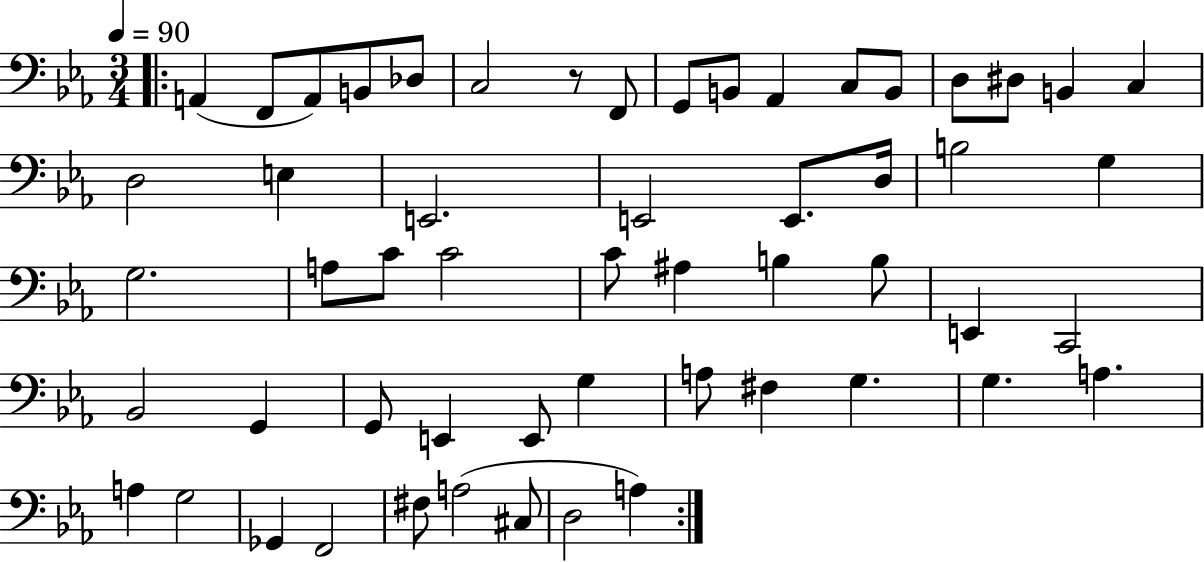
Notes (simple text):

A2/q F2/e A2/e B2/e Db3/e C3/h R/e F2/e G2/e B2/e Ab2/q C3/e B2/e D3/e D#3/e B2/q C3/q D3/h E3/q E2/h. E2/h E2/e. D3/s B3/h G3/q G3/h. A3/e C4/e C4/h C4/e A#3/q B3/q B3/e E2/q C2/h Bb2/h G2/q G2/e E2/q E2/e G3/q A3/e F#3/q G3/q. G3/q. A3/q. A3/q G3/h Gb2/q F2/h F#3/e A3/h C#3/e D3/h A3/q